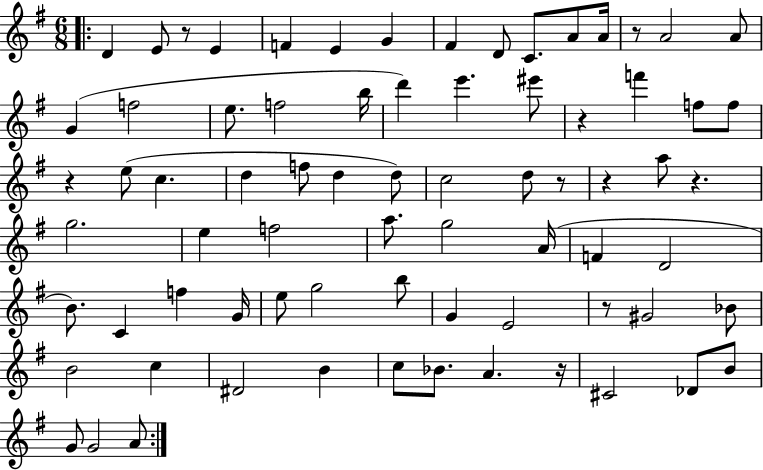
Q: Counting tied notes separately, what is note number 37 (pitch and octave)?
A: A5